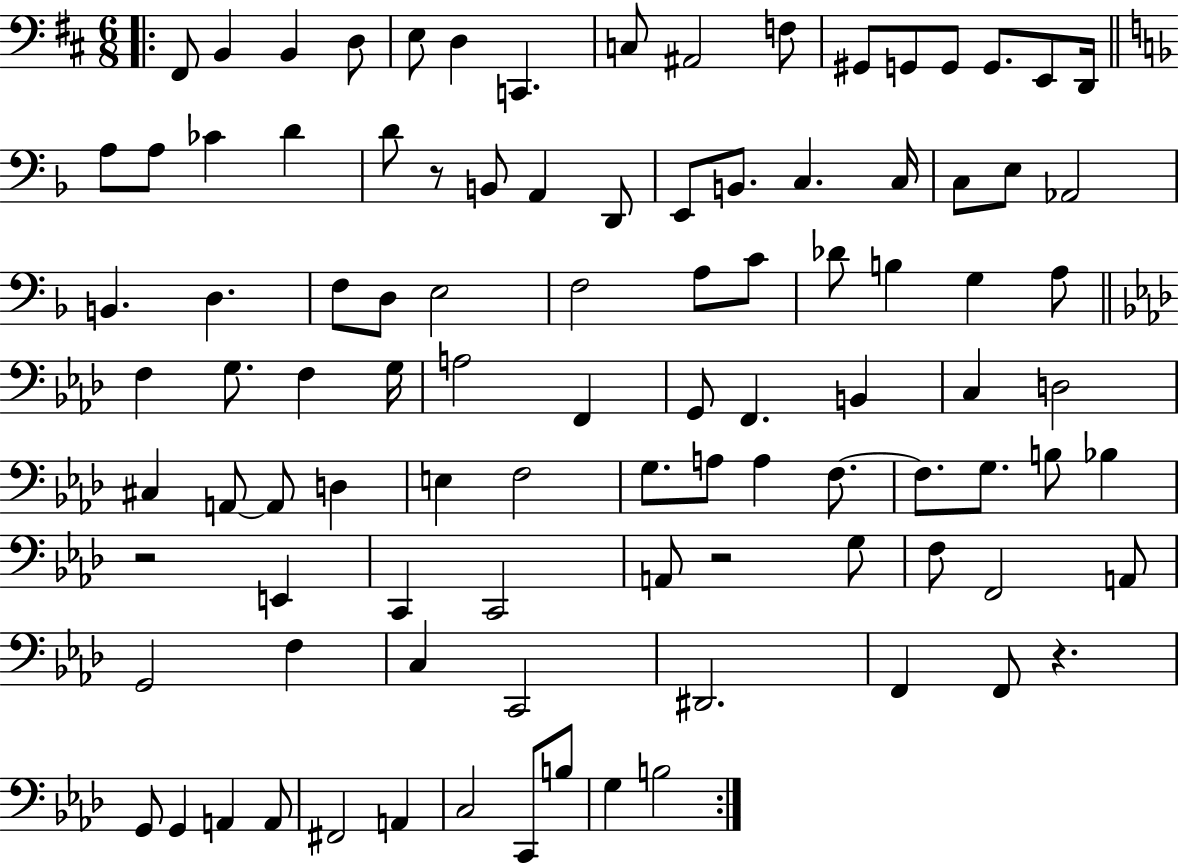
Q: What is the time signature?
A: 6/8